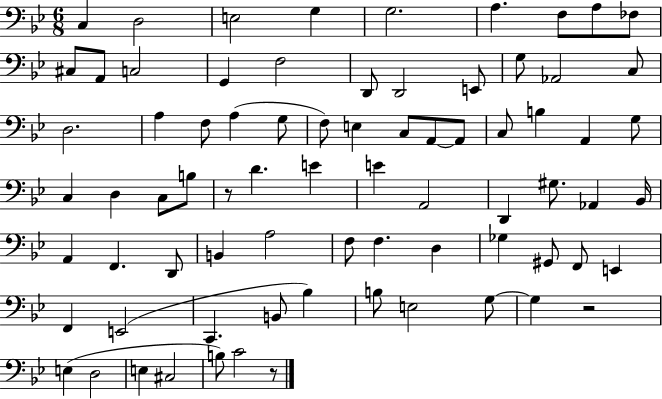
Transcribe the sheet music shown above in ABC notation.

X:1
T:
M:6/8
L:1/8
K:Bb clef=bass
C,2 D,4 | =E,4 G,2 | G,6 | A,3 F, A, _F, |
^C, A,, =C,4 | G,,2 F,4 | D,, D,,4 =E,, | G, _A,,4 C, |
D,6 | A,2 F, (A,2 G, | F,) =E,2 C, A,,- A,, | C, =B,2 A,,2 G, |
C,2 D,2 C, =B, | z D3 =E2 | =E2 A,,4 | D,,2 ^G,3/2 _A,,2 B,,/2 |
A,,2 F,,3 D,, | =B,,2 A,4 | F, F,3 D,2 | _G,2 ^G,, F,, =E,,2 |
F,,2 (=E,,4 | C,,3 =B,, _B,2) | =B, =E,4 G,- | G,2 z4 |
(=E,2 D,4 | =E,2 ^C,4 | =B,) C4 z |]